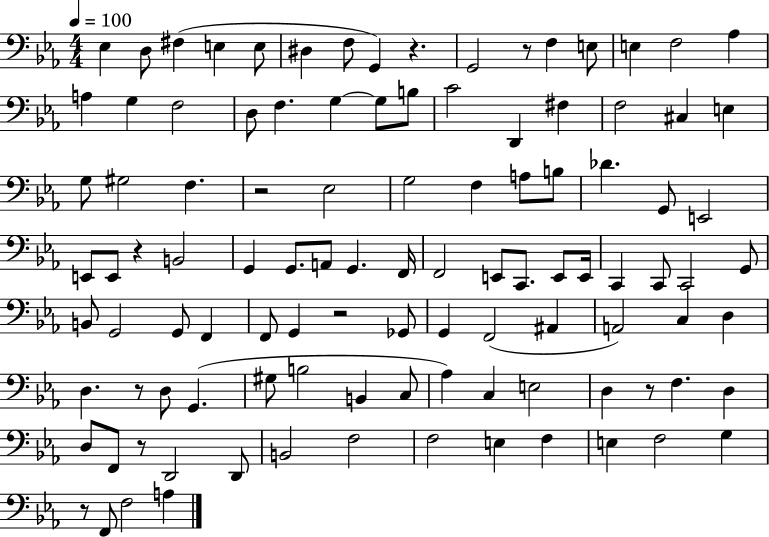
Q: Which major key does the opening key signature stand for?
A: Eb major